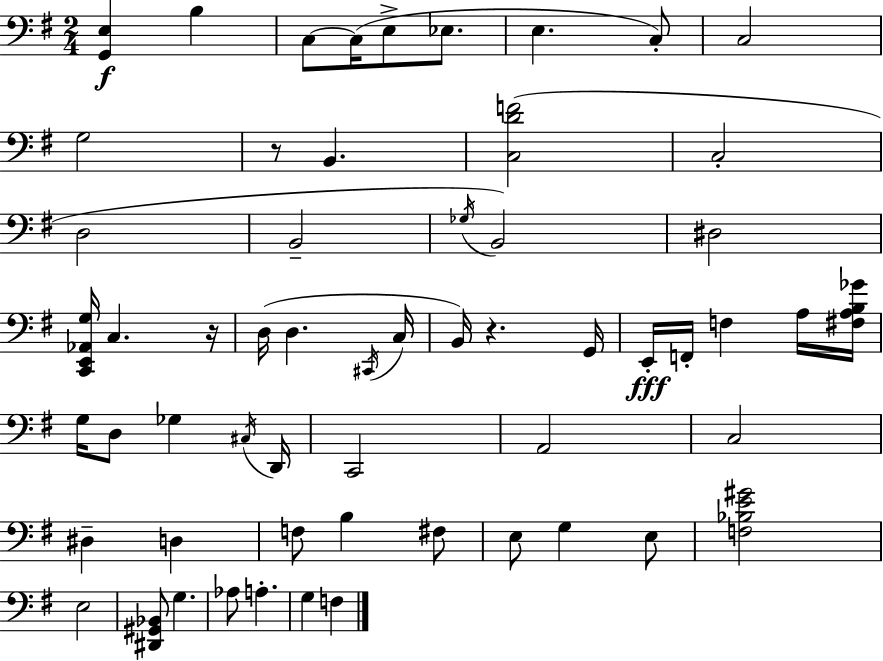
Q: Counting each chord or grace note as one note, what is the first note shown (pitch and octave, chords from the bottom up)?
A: [G2,E3]